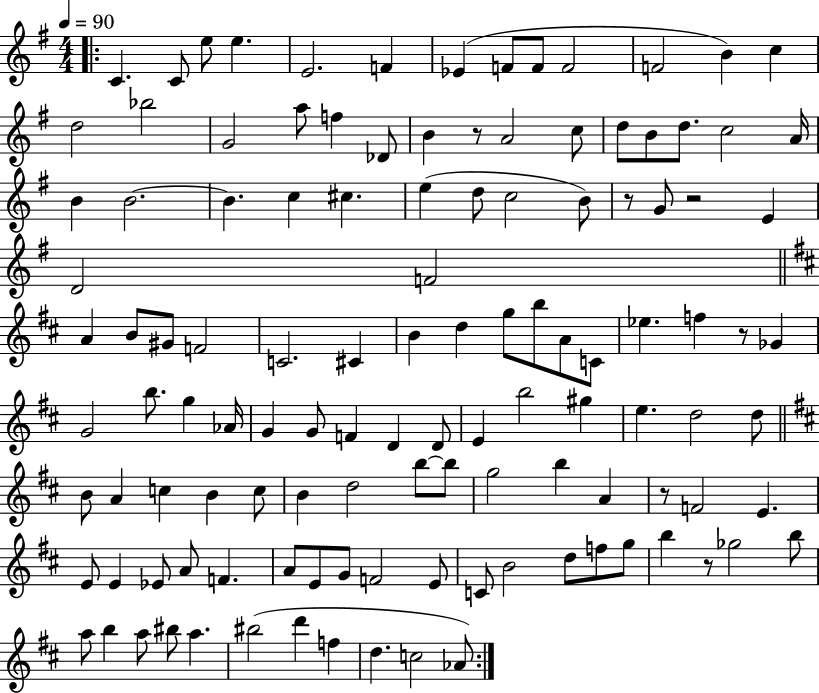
{
  \clef treble
  \numericTimeSignature
  \time 4/4
  \key g \major
  \tempo 4 = 90
  \repeat volta 2 { \bar ".|:" c'4. c'8 e''8 e''4. | e'2. f'4 | ees'4( f'8 f'8 f'2 | f'2 b'4) c''4 | \break d''2 bes''2 | g'2 a''8 f''4 des'8 | b'4 r8 a'2 c''8 | d''8 b'8 d''8. c''2 a'16 | \break b'4 b'2.~ | b'4. c''4 cis''4. | e''4( d''8 c''2 b'8) | r8 g'8 r2 e'4 | \break d'2 f'2 | \bar "||" \break \key d \major a'4 b'8 gis'8 f'2 | c'2. cis'4 | b'4 d''4 g''8 b''8 a'8 c'8 | ees''4. f''4 r8 ges'4 | \break g'2 b''8. g''4 aes'16 | g'4 g'8 f'4 d'4 d'8 | e'4 b''2 gis''4 | e''4. d''2 d''8 | \break \bar "||" \break \key b \minor b'8 a'4 c''4 b'4 c''8 | b'4 d''2 b''8~ b''8 | g''2 b''4 a'4 | r8 f'2 e'4. | \break e'8 e'4 ees'8 a'8 f'4. | a'8 e'8 g'8 f'2 e'8 | c'8 b'2 d''8 f''8 g''8 | b''4 r8 ges''2 b''8 | \break a''8 b''4 a''8 bis''8 a''4. | bis''2( d'''4 f''4 | d''4. c''2 aes'8) | }
}